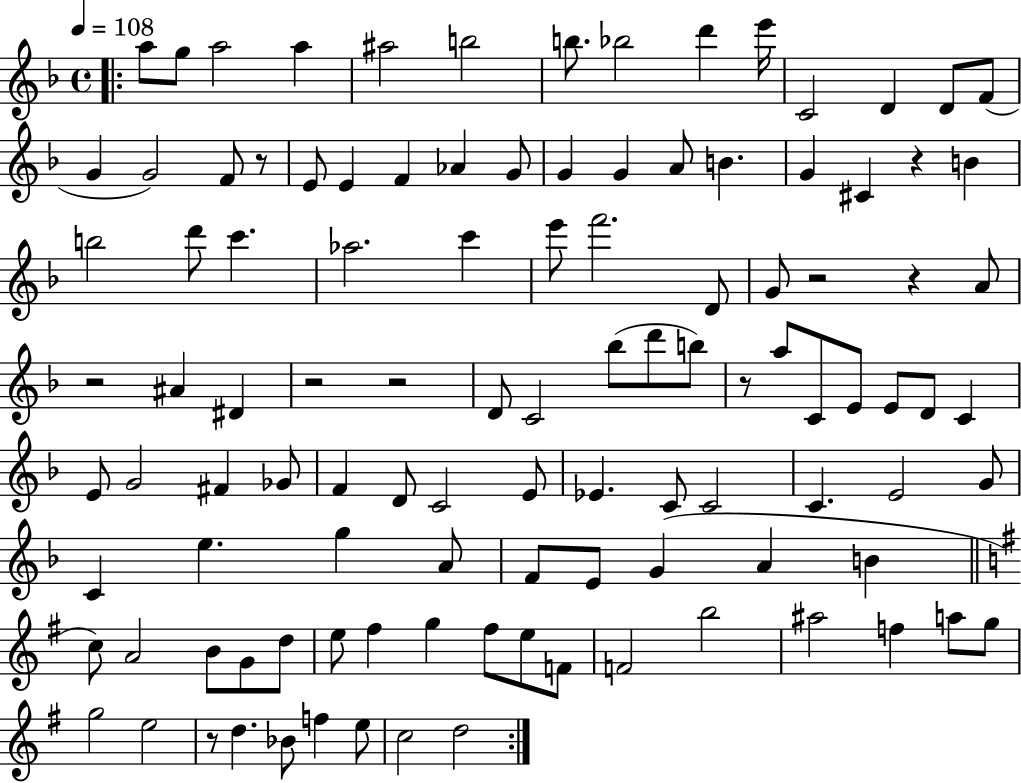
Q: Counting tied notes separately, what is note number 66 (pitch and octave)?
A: G4